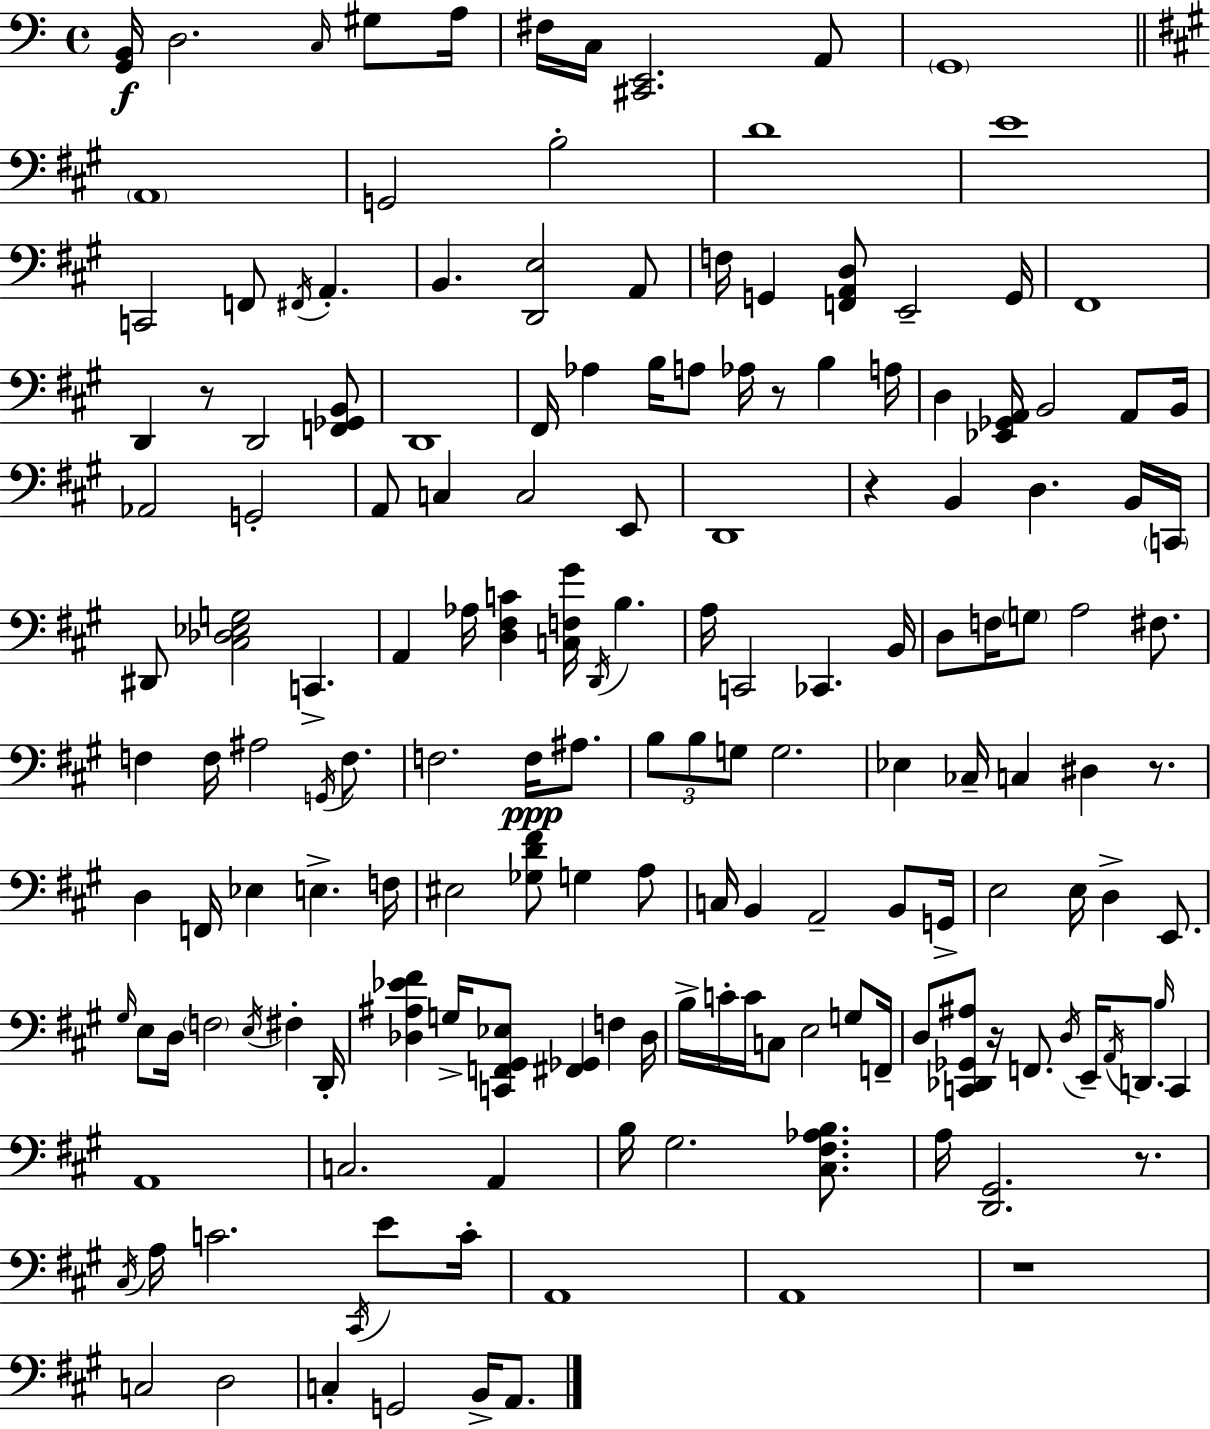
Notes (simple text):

[G2,B2]/s D3/h. {C3/s} G#3/e A3/s F#3/s C3/s [C#2,E2]/h. A2/e G2/w A2/w G2/h B3/h D4/w E4/w C2/h F2/e {F#2/s} A2/q. B2/q. [D2,E3]/h A2/e F3/s G2/q [F2,A2,D3]/e E2/h G2/s F#2/w D2/q R/e D2/h [F2,Gb2,B2]/e D2/w F#2/s Ab3/q B3/s A3/e Ab3/s R/e B3/q A3/s D3/q [Eb2,Gb2,A2]/s B2/h A2/e B2/s Ab2/h G2/h A2/e C3/q C3/h E2/e D2/w R/q B2/q D3/q. B2/s C2/s D#2/e [C#3,Db3,Eb3,G3]/h C2/q. A2/q Ab3/s [D3,F#3,C4]/q [C3,F3,G#4]/s {D2/s} B3/q. A3/s C2/h Cb2/q. B2/s D3/e F3/s G3/e A3/h F#3/e. F3/q F3/s A#3/h {G2/s} F3/e. F3/h. F3/s A#3/e. 3(B3/e B3/e G3/e) G3/h. Eb3/q Cb3/s C3/q D#3/q R/e. D3/q F2/s Eb3/q E3/q. F3/s E#3/h [Gb3,D4,F#4]/e G3/q A3/e C3/s B2/q A2/h B2/e G2/s E3/h E3/s D3/q E2/e. {G#3/s} E3/e D3/s F3/h {E3/s} F#3/q D2/s [Db3,A#3,Eb4,F#4]/q G3/s [C2,F2,G#2,Eb3]/e [F#2,Gb2]/q F3/q Db3/s B3/s C4/s C4/s C3/e E3/h G3/e F2/s D3/e [C2,Db2,Gb2,A#3]/e R/s F2/e. {D3/s} E2/s {A2/s} D2/e. {B3/s} C2/q A2/w C3/h. A2/q B3/s G#3/h. [C#3,F#3,Ab3,B3]/e. A3/s [D2,G#2]/h. R/e. {C#3/s} A3/s C4/h. {C#2/s} E4/e C4/s A2/w A2/w R/w C3/h D3/h C3/q G2/h B2/s A2/e.